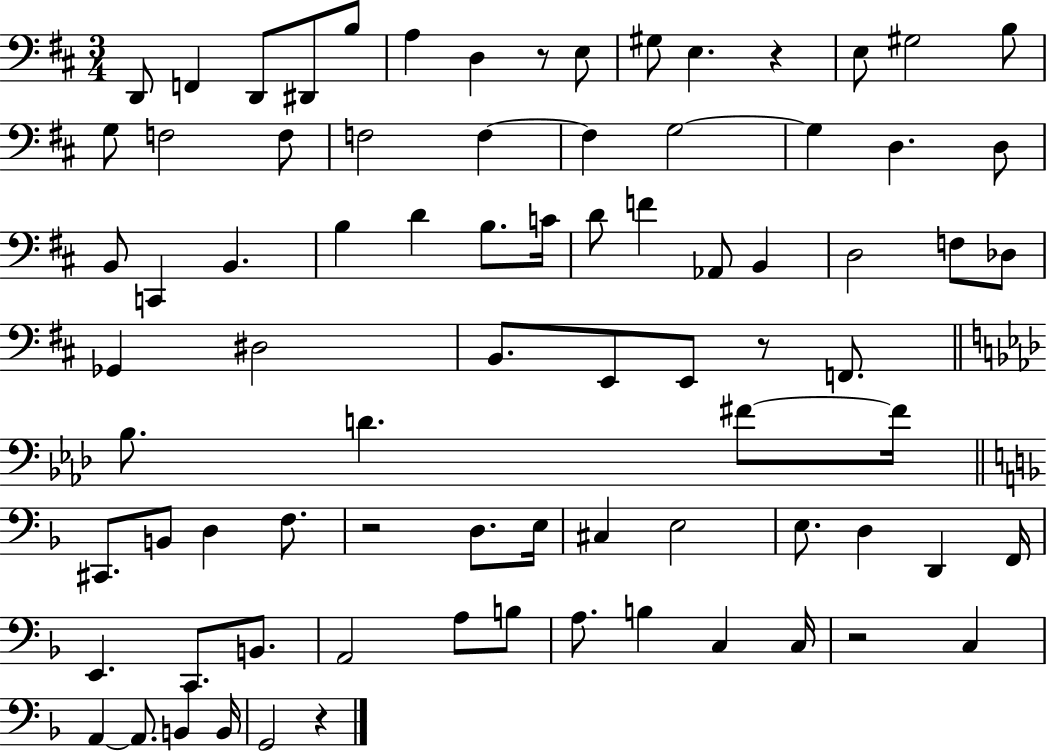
D2/e F2/q D2/e D#2/e B3/e A3/q D3/q R/e E3/e G#3/e E3/q. R/q E3/e G#3/h B3/e G3/e F3/h F3/e F3/h F3/q F3/q G3/h G3/q D3/q. D3/e B2/e C2/q B2/q. B3/q D4/q B3/e. C4/s D4/e F4/q Ab2/e B2/q D3/h F3/e Db3/e Gb2/q D#3/h B2/e. E2/e E2/e R/e F2/e. Bb3/e. D4/q. F#4/e F#4/s C#2/e. B2/e D3/q F3/e. R/h D3/e. E3/s C#3/q E3/h E3/e. D3/q D2/q F2/s E2/q. C2/e. B2/e. A2/h A3/e B3/e A3/e. B3/q C3/q C3/s R/h C3/q A2/q A2/e. B2/q B2/s G2/h R/q